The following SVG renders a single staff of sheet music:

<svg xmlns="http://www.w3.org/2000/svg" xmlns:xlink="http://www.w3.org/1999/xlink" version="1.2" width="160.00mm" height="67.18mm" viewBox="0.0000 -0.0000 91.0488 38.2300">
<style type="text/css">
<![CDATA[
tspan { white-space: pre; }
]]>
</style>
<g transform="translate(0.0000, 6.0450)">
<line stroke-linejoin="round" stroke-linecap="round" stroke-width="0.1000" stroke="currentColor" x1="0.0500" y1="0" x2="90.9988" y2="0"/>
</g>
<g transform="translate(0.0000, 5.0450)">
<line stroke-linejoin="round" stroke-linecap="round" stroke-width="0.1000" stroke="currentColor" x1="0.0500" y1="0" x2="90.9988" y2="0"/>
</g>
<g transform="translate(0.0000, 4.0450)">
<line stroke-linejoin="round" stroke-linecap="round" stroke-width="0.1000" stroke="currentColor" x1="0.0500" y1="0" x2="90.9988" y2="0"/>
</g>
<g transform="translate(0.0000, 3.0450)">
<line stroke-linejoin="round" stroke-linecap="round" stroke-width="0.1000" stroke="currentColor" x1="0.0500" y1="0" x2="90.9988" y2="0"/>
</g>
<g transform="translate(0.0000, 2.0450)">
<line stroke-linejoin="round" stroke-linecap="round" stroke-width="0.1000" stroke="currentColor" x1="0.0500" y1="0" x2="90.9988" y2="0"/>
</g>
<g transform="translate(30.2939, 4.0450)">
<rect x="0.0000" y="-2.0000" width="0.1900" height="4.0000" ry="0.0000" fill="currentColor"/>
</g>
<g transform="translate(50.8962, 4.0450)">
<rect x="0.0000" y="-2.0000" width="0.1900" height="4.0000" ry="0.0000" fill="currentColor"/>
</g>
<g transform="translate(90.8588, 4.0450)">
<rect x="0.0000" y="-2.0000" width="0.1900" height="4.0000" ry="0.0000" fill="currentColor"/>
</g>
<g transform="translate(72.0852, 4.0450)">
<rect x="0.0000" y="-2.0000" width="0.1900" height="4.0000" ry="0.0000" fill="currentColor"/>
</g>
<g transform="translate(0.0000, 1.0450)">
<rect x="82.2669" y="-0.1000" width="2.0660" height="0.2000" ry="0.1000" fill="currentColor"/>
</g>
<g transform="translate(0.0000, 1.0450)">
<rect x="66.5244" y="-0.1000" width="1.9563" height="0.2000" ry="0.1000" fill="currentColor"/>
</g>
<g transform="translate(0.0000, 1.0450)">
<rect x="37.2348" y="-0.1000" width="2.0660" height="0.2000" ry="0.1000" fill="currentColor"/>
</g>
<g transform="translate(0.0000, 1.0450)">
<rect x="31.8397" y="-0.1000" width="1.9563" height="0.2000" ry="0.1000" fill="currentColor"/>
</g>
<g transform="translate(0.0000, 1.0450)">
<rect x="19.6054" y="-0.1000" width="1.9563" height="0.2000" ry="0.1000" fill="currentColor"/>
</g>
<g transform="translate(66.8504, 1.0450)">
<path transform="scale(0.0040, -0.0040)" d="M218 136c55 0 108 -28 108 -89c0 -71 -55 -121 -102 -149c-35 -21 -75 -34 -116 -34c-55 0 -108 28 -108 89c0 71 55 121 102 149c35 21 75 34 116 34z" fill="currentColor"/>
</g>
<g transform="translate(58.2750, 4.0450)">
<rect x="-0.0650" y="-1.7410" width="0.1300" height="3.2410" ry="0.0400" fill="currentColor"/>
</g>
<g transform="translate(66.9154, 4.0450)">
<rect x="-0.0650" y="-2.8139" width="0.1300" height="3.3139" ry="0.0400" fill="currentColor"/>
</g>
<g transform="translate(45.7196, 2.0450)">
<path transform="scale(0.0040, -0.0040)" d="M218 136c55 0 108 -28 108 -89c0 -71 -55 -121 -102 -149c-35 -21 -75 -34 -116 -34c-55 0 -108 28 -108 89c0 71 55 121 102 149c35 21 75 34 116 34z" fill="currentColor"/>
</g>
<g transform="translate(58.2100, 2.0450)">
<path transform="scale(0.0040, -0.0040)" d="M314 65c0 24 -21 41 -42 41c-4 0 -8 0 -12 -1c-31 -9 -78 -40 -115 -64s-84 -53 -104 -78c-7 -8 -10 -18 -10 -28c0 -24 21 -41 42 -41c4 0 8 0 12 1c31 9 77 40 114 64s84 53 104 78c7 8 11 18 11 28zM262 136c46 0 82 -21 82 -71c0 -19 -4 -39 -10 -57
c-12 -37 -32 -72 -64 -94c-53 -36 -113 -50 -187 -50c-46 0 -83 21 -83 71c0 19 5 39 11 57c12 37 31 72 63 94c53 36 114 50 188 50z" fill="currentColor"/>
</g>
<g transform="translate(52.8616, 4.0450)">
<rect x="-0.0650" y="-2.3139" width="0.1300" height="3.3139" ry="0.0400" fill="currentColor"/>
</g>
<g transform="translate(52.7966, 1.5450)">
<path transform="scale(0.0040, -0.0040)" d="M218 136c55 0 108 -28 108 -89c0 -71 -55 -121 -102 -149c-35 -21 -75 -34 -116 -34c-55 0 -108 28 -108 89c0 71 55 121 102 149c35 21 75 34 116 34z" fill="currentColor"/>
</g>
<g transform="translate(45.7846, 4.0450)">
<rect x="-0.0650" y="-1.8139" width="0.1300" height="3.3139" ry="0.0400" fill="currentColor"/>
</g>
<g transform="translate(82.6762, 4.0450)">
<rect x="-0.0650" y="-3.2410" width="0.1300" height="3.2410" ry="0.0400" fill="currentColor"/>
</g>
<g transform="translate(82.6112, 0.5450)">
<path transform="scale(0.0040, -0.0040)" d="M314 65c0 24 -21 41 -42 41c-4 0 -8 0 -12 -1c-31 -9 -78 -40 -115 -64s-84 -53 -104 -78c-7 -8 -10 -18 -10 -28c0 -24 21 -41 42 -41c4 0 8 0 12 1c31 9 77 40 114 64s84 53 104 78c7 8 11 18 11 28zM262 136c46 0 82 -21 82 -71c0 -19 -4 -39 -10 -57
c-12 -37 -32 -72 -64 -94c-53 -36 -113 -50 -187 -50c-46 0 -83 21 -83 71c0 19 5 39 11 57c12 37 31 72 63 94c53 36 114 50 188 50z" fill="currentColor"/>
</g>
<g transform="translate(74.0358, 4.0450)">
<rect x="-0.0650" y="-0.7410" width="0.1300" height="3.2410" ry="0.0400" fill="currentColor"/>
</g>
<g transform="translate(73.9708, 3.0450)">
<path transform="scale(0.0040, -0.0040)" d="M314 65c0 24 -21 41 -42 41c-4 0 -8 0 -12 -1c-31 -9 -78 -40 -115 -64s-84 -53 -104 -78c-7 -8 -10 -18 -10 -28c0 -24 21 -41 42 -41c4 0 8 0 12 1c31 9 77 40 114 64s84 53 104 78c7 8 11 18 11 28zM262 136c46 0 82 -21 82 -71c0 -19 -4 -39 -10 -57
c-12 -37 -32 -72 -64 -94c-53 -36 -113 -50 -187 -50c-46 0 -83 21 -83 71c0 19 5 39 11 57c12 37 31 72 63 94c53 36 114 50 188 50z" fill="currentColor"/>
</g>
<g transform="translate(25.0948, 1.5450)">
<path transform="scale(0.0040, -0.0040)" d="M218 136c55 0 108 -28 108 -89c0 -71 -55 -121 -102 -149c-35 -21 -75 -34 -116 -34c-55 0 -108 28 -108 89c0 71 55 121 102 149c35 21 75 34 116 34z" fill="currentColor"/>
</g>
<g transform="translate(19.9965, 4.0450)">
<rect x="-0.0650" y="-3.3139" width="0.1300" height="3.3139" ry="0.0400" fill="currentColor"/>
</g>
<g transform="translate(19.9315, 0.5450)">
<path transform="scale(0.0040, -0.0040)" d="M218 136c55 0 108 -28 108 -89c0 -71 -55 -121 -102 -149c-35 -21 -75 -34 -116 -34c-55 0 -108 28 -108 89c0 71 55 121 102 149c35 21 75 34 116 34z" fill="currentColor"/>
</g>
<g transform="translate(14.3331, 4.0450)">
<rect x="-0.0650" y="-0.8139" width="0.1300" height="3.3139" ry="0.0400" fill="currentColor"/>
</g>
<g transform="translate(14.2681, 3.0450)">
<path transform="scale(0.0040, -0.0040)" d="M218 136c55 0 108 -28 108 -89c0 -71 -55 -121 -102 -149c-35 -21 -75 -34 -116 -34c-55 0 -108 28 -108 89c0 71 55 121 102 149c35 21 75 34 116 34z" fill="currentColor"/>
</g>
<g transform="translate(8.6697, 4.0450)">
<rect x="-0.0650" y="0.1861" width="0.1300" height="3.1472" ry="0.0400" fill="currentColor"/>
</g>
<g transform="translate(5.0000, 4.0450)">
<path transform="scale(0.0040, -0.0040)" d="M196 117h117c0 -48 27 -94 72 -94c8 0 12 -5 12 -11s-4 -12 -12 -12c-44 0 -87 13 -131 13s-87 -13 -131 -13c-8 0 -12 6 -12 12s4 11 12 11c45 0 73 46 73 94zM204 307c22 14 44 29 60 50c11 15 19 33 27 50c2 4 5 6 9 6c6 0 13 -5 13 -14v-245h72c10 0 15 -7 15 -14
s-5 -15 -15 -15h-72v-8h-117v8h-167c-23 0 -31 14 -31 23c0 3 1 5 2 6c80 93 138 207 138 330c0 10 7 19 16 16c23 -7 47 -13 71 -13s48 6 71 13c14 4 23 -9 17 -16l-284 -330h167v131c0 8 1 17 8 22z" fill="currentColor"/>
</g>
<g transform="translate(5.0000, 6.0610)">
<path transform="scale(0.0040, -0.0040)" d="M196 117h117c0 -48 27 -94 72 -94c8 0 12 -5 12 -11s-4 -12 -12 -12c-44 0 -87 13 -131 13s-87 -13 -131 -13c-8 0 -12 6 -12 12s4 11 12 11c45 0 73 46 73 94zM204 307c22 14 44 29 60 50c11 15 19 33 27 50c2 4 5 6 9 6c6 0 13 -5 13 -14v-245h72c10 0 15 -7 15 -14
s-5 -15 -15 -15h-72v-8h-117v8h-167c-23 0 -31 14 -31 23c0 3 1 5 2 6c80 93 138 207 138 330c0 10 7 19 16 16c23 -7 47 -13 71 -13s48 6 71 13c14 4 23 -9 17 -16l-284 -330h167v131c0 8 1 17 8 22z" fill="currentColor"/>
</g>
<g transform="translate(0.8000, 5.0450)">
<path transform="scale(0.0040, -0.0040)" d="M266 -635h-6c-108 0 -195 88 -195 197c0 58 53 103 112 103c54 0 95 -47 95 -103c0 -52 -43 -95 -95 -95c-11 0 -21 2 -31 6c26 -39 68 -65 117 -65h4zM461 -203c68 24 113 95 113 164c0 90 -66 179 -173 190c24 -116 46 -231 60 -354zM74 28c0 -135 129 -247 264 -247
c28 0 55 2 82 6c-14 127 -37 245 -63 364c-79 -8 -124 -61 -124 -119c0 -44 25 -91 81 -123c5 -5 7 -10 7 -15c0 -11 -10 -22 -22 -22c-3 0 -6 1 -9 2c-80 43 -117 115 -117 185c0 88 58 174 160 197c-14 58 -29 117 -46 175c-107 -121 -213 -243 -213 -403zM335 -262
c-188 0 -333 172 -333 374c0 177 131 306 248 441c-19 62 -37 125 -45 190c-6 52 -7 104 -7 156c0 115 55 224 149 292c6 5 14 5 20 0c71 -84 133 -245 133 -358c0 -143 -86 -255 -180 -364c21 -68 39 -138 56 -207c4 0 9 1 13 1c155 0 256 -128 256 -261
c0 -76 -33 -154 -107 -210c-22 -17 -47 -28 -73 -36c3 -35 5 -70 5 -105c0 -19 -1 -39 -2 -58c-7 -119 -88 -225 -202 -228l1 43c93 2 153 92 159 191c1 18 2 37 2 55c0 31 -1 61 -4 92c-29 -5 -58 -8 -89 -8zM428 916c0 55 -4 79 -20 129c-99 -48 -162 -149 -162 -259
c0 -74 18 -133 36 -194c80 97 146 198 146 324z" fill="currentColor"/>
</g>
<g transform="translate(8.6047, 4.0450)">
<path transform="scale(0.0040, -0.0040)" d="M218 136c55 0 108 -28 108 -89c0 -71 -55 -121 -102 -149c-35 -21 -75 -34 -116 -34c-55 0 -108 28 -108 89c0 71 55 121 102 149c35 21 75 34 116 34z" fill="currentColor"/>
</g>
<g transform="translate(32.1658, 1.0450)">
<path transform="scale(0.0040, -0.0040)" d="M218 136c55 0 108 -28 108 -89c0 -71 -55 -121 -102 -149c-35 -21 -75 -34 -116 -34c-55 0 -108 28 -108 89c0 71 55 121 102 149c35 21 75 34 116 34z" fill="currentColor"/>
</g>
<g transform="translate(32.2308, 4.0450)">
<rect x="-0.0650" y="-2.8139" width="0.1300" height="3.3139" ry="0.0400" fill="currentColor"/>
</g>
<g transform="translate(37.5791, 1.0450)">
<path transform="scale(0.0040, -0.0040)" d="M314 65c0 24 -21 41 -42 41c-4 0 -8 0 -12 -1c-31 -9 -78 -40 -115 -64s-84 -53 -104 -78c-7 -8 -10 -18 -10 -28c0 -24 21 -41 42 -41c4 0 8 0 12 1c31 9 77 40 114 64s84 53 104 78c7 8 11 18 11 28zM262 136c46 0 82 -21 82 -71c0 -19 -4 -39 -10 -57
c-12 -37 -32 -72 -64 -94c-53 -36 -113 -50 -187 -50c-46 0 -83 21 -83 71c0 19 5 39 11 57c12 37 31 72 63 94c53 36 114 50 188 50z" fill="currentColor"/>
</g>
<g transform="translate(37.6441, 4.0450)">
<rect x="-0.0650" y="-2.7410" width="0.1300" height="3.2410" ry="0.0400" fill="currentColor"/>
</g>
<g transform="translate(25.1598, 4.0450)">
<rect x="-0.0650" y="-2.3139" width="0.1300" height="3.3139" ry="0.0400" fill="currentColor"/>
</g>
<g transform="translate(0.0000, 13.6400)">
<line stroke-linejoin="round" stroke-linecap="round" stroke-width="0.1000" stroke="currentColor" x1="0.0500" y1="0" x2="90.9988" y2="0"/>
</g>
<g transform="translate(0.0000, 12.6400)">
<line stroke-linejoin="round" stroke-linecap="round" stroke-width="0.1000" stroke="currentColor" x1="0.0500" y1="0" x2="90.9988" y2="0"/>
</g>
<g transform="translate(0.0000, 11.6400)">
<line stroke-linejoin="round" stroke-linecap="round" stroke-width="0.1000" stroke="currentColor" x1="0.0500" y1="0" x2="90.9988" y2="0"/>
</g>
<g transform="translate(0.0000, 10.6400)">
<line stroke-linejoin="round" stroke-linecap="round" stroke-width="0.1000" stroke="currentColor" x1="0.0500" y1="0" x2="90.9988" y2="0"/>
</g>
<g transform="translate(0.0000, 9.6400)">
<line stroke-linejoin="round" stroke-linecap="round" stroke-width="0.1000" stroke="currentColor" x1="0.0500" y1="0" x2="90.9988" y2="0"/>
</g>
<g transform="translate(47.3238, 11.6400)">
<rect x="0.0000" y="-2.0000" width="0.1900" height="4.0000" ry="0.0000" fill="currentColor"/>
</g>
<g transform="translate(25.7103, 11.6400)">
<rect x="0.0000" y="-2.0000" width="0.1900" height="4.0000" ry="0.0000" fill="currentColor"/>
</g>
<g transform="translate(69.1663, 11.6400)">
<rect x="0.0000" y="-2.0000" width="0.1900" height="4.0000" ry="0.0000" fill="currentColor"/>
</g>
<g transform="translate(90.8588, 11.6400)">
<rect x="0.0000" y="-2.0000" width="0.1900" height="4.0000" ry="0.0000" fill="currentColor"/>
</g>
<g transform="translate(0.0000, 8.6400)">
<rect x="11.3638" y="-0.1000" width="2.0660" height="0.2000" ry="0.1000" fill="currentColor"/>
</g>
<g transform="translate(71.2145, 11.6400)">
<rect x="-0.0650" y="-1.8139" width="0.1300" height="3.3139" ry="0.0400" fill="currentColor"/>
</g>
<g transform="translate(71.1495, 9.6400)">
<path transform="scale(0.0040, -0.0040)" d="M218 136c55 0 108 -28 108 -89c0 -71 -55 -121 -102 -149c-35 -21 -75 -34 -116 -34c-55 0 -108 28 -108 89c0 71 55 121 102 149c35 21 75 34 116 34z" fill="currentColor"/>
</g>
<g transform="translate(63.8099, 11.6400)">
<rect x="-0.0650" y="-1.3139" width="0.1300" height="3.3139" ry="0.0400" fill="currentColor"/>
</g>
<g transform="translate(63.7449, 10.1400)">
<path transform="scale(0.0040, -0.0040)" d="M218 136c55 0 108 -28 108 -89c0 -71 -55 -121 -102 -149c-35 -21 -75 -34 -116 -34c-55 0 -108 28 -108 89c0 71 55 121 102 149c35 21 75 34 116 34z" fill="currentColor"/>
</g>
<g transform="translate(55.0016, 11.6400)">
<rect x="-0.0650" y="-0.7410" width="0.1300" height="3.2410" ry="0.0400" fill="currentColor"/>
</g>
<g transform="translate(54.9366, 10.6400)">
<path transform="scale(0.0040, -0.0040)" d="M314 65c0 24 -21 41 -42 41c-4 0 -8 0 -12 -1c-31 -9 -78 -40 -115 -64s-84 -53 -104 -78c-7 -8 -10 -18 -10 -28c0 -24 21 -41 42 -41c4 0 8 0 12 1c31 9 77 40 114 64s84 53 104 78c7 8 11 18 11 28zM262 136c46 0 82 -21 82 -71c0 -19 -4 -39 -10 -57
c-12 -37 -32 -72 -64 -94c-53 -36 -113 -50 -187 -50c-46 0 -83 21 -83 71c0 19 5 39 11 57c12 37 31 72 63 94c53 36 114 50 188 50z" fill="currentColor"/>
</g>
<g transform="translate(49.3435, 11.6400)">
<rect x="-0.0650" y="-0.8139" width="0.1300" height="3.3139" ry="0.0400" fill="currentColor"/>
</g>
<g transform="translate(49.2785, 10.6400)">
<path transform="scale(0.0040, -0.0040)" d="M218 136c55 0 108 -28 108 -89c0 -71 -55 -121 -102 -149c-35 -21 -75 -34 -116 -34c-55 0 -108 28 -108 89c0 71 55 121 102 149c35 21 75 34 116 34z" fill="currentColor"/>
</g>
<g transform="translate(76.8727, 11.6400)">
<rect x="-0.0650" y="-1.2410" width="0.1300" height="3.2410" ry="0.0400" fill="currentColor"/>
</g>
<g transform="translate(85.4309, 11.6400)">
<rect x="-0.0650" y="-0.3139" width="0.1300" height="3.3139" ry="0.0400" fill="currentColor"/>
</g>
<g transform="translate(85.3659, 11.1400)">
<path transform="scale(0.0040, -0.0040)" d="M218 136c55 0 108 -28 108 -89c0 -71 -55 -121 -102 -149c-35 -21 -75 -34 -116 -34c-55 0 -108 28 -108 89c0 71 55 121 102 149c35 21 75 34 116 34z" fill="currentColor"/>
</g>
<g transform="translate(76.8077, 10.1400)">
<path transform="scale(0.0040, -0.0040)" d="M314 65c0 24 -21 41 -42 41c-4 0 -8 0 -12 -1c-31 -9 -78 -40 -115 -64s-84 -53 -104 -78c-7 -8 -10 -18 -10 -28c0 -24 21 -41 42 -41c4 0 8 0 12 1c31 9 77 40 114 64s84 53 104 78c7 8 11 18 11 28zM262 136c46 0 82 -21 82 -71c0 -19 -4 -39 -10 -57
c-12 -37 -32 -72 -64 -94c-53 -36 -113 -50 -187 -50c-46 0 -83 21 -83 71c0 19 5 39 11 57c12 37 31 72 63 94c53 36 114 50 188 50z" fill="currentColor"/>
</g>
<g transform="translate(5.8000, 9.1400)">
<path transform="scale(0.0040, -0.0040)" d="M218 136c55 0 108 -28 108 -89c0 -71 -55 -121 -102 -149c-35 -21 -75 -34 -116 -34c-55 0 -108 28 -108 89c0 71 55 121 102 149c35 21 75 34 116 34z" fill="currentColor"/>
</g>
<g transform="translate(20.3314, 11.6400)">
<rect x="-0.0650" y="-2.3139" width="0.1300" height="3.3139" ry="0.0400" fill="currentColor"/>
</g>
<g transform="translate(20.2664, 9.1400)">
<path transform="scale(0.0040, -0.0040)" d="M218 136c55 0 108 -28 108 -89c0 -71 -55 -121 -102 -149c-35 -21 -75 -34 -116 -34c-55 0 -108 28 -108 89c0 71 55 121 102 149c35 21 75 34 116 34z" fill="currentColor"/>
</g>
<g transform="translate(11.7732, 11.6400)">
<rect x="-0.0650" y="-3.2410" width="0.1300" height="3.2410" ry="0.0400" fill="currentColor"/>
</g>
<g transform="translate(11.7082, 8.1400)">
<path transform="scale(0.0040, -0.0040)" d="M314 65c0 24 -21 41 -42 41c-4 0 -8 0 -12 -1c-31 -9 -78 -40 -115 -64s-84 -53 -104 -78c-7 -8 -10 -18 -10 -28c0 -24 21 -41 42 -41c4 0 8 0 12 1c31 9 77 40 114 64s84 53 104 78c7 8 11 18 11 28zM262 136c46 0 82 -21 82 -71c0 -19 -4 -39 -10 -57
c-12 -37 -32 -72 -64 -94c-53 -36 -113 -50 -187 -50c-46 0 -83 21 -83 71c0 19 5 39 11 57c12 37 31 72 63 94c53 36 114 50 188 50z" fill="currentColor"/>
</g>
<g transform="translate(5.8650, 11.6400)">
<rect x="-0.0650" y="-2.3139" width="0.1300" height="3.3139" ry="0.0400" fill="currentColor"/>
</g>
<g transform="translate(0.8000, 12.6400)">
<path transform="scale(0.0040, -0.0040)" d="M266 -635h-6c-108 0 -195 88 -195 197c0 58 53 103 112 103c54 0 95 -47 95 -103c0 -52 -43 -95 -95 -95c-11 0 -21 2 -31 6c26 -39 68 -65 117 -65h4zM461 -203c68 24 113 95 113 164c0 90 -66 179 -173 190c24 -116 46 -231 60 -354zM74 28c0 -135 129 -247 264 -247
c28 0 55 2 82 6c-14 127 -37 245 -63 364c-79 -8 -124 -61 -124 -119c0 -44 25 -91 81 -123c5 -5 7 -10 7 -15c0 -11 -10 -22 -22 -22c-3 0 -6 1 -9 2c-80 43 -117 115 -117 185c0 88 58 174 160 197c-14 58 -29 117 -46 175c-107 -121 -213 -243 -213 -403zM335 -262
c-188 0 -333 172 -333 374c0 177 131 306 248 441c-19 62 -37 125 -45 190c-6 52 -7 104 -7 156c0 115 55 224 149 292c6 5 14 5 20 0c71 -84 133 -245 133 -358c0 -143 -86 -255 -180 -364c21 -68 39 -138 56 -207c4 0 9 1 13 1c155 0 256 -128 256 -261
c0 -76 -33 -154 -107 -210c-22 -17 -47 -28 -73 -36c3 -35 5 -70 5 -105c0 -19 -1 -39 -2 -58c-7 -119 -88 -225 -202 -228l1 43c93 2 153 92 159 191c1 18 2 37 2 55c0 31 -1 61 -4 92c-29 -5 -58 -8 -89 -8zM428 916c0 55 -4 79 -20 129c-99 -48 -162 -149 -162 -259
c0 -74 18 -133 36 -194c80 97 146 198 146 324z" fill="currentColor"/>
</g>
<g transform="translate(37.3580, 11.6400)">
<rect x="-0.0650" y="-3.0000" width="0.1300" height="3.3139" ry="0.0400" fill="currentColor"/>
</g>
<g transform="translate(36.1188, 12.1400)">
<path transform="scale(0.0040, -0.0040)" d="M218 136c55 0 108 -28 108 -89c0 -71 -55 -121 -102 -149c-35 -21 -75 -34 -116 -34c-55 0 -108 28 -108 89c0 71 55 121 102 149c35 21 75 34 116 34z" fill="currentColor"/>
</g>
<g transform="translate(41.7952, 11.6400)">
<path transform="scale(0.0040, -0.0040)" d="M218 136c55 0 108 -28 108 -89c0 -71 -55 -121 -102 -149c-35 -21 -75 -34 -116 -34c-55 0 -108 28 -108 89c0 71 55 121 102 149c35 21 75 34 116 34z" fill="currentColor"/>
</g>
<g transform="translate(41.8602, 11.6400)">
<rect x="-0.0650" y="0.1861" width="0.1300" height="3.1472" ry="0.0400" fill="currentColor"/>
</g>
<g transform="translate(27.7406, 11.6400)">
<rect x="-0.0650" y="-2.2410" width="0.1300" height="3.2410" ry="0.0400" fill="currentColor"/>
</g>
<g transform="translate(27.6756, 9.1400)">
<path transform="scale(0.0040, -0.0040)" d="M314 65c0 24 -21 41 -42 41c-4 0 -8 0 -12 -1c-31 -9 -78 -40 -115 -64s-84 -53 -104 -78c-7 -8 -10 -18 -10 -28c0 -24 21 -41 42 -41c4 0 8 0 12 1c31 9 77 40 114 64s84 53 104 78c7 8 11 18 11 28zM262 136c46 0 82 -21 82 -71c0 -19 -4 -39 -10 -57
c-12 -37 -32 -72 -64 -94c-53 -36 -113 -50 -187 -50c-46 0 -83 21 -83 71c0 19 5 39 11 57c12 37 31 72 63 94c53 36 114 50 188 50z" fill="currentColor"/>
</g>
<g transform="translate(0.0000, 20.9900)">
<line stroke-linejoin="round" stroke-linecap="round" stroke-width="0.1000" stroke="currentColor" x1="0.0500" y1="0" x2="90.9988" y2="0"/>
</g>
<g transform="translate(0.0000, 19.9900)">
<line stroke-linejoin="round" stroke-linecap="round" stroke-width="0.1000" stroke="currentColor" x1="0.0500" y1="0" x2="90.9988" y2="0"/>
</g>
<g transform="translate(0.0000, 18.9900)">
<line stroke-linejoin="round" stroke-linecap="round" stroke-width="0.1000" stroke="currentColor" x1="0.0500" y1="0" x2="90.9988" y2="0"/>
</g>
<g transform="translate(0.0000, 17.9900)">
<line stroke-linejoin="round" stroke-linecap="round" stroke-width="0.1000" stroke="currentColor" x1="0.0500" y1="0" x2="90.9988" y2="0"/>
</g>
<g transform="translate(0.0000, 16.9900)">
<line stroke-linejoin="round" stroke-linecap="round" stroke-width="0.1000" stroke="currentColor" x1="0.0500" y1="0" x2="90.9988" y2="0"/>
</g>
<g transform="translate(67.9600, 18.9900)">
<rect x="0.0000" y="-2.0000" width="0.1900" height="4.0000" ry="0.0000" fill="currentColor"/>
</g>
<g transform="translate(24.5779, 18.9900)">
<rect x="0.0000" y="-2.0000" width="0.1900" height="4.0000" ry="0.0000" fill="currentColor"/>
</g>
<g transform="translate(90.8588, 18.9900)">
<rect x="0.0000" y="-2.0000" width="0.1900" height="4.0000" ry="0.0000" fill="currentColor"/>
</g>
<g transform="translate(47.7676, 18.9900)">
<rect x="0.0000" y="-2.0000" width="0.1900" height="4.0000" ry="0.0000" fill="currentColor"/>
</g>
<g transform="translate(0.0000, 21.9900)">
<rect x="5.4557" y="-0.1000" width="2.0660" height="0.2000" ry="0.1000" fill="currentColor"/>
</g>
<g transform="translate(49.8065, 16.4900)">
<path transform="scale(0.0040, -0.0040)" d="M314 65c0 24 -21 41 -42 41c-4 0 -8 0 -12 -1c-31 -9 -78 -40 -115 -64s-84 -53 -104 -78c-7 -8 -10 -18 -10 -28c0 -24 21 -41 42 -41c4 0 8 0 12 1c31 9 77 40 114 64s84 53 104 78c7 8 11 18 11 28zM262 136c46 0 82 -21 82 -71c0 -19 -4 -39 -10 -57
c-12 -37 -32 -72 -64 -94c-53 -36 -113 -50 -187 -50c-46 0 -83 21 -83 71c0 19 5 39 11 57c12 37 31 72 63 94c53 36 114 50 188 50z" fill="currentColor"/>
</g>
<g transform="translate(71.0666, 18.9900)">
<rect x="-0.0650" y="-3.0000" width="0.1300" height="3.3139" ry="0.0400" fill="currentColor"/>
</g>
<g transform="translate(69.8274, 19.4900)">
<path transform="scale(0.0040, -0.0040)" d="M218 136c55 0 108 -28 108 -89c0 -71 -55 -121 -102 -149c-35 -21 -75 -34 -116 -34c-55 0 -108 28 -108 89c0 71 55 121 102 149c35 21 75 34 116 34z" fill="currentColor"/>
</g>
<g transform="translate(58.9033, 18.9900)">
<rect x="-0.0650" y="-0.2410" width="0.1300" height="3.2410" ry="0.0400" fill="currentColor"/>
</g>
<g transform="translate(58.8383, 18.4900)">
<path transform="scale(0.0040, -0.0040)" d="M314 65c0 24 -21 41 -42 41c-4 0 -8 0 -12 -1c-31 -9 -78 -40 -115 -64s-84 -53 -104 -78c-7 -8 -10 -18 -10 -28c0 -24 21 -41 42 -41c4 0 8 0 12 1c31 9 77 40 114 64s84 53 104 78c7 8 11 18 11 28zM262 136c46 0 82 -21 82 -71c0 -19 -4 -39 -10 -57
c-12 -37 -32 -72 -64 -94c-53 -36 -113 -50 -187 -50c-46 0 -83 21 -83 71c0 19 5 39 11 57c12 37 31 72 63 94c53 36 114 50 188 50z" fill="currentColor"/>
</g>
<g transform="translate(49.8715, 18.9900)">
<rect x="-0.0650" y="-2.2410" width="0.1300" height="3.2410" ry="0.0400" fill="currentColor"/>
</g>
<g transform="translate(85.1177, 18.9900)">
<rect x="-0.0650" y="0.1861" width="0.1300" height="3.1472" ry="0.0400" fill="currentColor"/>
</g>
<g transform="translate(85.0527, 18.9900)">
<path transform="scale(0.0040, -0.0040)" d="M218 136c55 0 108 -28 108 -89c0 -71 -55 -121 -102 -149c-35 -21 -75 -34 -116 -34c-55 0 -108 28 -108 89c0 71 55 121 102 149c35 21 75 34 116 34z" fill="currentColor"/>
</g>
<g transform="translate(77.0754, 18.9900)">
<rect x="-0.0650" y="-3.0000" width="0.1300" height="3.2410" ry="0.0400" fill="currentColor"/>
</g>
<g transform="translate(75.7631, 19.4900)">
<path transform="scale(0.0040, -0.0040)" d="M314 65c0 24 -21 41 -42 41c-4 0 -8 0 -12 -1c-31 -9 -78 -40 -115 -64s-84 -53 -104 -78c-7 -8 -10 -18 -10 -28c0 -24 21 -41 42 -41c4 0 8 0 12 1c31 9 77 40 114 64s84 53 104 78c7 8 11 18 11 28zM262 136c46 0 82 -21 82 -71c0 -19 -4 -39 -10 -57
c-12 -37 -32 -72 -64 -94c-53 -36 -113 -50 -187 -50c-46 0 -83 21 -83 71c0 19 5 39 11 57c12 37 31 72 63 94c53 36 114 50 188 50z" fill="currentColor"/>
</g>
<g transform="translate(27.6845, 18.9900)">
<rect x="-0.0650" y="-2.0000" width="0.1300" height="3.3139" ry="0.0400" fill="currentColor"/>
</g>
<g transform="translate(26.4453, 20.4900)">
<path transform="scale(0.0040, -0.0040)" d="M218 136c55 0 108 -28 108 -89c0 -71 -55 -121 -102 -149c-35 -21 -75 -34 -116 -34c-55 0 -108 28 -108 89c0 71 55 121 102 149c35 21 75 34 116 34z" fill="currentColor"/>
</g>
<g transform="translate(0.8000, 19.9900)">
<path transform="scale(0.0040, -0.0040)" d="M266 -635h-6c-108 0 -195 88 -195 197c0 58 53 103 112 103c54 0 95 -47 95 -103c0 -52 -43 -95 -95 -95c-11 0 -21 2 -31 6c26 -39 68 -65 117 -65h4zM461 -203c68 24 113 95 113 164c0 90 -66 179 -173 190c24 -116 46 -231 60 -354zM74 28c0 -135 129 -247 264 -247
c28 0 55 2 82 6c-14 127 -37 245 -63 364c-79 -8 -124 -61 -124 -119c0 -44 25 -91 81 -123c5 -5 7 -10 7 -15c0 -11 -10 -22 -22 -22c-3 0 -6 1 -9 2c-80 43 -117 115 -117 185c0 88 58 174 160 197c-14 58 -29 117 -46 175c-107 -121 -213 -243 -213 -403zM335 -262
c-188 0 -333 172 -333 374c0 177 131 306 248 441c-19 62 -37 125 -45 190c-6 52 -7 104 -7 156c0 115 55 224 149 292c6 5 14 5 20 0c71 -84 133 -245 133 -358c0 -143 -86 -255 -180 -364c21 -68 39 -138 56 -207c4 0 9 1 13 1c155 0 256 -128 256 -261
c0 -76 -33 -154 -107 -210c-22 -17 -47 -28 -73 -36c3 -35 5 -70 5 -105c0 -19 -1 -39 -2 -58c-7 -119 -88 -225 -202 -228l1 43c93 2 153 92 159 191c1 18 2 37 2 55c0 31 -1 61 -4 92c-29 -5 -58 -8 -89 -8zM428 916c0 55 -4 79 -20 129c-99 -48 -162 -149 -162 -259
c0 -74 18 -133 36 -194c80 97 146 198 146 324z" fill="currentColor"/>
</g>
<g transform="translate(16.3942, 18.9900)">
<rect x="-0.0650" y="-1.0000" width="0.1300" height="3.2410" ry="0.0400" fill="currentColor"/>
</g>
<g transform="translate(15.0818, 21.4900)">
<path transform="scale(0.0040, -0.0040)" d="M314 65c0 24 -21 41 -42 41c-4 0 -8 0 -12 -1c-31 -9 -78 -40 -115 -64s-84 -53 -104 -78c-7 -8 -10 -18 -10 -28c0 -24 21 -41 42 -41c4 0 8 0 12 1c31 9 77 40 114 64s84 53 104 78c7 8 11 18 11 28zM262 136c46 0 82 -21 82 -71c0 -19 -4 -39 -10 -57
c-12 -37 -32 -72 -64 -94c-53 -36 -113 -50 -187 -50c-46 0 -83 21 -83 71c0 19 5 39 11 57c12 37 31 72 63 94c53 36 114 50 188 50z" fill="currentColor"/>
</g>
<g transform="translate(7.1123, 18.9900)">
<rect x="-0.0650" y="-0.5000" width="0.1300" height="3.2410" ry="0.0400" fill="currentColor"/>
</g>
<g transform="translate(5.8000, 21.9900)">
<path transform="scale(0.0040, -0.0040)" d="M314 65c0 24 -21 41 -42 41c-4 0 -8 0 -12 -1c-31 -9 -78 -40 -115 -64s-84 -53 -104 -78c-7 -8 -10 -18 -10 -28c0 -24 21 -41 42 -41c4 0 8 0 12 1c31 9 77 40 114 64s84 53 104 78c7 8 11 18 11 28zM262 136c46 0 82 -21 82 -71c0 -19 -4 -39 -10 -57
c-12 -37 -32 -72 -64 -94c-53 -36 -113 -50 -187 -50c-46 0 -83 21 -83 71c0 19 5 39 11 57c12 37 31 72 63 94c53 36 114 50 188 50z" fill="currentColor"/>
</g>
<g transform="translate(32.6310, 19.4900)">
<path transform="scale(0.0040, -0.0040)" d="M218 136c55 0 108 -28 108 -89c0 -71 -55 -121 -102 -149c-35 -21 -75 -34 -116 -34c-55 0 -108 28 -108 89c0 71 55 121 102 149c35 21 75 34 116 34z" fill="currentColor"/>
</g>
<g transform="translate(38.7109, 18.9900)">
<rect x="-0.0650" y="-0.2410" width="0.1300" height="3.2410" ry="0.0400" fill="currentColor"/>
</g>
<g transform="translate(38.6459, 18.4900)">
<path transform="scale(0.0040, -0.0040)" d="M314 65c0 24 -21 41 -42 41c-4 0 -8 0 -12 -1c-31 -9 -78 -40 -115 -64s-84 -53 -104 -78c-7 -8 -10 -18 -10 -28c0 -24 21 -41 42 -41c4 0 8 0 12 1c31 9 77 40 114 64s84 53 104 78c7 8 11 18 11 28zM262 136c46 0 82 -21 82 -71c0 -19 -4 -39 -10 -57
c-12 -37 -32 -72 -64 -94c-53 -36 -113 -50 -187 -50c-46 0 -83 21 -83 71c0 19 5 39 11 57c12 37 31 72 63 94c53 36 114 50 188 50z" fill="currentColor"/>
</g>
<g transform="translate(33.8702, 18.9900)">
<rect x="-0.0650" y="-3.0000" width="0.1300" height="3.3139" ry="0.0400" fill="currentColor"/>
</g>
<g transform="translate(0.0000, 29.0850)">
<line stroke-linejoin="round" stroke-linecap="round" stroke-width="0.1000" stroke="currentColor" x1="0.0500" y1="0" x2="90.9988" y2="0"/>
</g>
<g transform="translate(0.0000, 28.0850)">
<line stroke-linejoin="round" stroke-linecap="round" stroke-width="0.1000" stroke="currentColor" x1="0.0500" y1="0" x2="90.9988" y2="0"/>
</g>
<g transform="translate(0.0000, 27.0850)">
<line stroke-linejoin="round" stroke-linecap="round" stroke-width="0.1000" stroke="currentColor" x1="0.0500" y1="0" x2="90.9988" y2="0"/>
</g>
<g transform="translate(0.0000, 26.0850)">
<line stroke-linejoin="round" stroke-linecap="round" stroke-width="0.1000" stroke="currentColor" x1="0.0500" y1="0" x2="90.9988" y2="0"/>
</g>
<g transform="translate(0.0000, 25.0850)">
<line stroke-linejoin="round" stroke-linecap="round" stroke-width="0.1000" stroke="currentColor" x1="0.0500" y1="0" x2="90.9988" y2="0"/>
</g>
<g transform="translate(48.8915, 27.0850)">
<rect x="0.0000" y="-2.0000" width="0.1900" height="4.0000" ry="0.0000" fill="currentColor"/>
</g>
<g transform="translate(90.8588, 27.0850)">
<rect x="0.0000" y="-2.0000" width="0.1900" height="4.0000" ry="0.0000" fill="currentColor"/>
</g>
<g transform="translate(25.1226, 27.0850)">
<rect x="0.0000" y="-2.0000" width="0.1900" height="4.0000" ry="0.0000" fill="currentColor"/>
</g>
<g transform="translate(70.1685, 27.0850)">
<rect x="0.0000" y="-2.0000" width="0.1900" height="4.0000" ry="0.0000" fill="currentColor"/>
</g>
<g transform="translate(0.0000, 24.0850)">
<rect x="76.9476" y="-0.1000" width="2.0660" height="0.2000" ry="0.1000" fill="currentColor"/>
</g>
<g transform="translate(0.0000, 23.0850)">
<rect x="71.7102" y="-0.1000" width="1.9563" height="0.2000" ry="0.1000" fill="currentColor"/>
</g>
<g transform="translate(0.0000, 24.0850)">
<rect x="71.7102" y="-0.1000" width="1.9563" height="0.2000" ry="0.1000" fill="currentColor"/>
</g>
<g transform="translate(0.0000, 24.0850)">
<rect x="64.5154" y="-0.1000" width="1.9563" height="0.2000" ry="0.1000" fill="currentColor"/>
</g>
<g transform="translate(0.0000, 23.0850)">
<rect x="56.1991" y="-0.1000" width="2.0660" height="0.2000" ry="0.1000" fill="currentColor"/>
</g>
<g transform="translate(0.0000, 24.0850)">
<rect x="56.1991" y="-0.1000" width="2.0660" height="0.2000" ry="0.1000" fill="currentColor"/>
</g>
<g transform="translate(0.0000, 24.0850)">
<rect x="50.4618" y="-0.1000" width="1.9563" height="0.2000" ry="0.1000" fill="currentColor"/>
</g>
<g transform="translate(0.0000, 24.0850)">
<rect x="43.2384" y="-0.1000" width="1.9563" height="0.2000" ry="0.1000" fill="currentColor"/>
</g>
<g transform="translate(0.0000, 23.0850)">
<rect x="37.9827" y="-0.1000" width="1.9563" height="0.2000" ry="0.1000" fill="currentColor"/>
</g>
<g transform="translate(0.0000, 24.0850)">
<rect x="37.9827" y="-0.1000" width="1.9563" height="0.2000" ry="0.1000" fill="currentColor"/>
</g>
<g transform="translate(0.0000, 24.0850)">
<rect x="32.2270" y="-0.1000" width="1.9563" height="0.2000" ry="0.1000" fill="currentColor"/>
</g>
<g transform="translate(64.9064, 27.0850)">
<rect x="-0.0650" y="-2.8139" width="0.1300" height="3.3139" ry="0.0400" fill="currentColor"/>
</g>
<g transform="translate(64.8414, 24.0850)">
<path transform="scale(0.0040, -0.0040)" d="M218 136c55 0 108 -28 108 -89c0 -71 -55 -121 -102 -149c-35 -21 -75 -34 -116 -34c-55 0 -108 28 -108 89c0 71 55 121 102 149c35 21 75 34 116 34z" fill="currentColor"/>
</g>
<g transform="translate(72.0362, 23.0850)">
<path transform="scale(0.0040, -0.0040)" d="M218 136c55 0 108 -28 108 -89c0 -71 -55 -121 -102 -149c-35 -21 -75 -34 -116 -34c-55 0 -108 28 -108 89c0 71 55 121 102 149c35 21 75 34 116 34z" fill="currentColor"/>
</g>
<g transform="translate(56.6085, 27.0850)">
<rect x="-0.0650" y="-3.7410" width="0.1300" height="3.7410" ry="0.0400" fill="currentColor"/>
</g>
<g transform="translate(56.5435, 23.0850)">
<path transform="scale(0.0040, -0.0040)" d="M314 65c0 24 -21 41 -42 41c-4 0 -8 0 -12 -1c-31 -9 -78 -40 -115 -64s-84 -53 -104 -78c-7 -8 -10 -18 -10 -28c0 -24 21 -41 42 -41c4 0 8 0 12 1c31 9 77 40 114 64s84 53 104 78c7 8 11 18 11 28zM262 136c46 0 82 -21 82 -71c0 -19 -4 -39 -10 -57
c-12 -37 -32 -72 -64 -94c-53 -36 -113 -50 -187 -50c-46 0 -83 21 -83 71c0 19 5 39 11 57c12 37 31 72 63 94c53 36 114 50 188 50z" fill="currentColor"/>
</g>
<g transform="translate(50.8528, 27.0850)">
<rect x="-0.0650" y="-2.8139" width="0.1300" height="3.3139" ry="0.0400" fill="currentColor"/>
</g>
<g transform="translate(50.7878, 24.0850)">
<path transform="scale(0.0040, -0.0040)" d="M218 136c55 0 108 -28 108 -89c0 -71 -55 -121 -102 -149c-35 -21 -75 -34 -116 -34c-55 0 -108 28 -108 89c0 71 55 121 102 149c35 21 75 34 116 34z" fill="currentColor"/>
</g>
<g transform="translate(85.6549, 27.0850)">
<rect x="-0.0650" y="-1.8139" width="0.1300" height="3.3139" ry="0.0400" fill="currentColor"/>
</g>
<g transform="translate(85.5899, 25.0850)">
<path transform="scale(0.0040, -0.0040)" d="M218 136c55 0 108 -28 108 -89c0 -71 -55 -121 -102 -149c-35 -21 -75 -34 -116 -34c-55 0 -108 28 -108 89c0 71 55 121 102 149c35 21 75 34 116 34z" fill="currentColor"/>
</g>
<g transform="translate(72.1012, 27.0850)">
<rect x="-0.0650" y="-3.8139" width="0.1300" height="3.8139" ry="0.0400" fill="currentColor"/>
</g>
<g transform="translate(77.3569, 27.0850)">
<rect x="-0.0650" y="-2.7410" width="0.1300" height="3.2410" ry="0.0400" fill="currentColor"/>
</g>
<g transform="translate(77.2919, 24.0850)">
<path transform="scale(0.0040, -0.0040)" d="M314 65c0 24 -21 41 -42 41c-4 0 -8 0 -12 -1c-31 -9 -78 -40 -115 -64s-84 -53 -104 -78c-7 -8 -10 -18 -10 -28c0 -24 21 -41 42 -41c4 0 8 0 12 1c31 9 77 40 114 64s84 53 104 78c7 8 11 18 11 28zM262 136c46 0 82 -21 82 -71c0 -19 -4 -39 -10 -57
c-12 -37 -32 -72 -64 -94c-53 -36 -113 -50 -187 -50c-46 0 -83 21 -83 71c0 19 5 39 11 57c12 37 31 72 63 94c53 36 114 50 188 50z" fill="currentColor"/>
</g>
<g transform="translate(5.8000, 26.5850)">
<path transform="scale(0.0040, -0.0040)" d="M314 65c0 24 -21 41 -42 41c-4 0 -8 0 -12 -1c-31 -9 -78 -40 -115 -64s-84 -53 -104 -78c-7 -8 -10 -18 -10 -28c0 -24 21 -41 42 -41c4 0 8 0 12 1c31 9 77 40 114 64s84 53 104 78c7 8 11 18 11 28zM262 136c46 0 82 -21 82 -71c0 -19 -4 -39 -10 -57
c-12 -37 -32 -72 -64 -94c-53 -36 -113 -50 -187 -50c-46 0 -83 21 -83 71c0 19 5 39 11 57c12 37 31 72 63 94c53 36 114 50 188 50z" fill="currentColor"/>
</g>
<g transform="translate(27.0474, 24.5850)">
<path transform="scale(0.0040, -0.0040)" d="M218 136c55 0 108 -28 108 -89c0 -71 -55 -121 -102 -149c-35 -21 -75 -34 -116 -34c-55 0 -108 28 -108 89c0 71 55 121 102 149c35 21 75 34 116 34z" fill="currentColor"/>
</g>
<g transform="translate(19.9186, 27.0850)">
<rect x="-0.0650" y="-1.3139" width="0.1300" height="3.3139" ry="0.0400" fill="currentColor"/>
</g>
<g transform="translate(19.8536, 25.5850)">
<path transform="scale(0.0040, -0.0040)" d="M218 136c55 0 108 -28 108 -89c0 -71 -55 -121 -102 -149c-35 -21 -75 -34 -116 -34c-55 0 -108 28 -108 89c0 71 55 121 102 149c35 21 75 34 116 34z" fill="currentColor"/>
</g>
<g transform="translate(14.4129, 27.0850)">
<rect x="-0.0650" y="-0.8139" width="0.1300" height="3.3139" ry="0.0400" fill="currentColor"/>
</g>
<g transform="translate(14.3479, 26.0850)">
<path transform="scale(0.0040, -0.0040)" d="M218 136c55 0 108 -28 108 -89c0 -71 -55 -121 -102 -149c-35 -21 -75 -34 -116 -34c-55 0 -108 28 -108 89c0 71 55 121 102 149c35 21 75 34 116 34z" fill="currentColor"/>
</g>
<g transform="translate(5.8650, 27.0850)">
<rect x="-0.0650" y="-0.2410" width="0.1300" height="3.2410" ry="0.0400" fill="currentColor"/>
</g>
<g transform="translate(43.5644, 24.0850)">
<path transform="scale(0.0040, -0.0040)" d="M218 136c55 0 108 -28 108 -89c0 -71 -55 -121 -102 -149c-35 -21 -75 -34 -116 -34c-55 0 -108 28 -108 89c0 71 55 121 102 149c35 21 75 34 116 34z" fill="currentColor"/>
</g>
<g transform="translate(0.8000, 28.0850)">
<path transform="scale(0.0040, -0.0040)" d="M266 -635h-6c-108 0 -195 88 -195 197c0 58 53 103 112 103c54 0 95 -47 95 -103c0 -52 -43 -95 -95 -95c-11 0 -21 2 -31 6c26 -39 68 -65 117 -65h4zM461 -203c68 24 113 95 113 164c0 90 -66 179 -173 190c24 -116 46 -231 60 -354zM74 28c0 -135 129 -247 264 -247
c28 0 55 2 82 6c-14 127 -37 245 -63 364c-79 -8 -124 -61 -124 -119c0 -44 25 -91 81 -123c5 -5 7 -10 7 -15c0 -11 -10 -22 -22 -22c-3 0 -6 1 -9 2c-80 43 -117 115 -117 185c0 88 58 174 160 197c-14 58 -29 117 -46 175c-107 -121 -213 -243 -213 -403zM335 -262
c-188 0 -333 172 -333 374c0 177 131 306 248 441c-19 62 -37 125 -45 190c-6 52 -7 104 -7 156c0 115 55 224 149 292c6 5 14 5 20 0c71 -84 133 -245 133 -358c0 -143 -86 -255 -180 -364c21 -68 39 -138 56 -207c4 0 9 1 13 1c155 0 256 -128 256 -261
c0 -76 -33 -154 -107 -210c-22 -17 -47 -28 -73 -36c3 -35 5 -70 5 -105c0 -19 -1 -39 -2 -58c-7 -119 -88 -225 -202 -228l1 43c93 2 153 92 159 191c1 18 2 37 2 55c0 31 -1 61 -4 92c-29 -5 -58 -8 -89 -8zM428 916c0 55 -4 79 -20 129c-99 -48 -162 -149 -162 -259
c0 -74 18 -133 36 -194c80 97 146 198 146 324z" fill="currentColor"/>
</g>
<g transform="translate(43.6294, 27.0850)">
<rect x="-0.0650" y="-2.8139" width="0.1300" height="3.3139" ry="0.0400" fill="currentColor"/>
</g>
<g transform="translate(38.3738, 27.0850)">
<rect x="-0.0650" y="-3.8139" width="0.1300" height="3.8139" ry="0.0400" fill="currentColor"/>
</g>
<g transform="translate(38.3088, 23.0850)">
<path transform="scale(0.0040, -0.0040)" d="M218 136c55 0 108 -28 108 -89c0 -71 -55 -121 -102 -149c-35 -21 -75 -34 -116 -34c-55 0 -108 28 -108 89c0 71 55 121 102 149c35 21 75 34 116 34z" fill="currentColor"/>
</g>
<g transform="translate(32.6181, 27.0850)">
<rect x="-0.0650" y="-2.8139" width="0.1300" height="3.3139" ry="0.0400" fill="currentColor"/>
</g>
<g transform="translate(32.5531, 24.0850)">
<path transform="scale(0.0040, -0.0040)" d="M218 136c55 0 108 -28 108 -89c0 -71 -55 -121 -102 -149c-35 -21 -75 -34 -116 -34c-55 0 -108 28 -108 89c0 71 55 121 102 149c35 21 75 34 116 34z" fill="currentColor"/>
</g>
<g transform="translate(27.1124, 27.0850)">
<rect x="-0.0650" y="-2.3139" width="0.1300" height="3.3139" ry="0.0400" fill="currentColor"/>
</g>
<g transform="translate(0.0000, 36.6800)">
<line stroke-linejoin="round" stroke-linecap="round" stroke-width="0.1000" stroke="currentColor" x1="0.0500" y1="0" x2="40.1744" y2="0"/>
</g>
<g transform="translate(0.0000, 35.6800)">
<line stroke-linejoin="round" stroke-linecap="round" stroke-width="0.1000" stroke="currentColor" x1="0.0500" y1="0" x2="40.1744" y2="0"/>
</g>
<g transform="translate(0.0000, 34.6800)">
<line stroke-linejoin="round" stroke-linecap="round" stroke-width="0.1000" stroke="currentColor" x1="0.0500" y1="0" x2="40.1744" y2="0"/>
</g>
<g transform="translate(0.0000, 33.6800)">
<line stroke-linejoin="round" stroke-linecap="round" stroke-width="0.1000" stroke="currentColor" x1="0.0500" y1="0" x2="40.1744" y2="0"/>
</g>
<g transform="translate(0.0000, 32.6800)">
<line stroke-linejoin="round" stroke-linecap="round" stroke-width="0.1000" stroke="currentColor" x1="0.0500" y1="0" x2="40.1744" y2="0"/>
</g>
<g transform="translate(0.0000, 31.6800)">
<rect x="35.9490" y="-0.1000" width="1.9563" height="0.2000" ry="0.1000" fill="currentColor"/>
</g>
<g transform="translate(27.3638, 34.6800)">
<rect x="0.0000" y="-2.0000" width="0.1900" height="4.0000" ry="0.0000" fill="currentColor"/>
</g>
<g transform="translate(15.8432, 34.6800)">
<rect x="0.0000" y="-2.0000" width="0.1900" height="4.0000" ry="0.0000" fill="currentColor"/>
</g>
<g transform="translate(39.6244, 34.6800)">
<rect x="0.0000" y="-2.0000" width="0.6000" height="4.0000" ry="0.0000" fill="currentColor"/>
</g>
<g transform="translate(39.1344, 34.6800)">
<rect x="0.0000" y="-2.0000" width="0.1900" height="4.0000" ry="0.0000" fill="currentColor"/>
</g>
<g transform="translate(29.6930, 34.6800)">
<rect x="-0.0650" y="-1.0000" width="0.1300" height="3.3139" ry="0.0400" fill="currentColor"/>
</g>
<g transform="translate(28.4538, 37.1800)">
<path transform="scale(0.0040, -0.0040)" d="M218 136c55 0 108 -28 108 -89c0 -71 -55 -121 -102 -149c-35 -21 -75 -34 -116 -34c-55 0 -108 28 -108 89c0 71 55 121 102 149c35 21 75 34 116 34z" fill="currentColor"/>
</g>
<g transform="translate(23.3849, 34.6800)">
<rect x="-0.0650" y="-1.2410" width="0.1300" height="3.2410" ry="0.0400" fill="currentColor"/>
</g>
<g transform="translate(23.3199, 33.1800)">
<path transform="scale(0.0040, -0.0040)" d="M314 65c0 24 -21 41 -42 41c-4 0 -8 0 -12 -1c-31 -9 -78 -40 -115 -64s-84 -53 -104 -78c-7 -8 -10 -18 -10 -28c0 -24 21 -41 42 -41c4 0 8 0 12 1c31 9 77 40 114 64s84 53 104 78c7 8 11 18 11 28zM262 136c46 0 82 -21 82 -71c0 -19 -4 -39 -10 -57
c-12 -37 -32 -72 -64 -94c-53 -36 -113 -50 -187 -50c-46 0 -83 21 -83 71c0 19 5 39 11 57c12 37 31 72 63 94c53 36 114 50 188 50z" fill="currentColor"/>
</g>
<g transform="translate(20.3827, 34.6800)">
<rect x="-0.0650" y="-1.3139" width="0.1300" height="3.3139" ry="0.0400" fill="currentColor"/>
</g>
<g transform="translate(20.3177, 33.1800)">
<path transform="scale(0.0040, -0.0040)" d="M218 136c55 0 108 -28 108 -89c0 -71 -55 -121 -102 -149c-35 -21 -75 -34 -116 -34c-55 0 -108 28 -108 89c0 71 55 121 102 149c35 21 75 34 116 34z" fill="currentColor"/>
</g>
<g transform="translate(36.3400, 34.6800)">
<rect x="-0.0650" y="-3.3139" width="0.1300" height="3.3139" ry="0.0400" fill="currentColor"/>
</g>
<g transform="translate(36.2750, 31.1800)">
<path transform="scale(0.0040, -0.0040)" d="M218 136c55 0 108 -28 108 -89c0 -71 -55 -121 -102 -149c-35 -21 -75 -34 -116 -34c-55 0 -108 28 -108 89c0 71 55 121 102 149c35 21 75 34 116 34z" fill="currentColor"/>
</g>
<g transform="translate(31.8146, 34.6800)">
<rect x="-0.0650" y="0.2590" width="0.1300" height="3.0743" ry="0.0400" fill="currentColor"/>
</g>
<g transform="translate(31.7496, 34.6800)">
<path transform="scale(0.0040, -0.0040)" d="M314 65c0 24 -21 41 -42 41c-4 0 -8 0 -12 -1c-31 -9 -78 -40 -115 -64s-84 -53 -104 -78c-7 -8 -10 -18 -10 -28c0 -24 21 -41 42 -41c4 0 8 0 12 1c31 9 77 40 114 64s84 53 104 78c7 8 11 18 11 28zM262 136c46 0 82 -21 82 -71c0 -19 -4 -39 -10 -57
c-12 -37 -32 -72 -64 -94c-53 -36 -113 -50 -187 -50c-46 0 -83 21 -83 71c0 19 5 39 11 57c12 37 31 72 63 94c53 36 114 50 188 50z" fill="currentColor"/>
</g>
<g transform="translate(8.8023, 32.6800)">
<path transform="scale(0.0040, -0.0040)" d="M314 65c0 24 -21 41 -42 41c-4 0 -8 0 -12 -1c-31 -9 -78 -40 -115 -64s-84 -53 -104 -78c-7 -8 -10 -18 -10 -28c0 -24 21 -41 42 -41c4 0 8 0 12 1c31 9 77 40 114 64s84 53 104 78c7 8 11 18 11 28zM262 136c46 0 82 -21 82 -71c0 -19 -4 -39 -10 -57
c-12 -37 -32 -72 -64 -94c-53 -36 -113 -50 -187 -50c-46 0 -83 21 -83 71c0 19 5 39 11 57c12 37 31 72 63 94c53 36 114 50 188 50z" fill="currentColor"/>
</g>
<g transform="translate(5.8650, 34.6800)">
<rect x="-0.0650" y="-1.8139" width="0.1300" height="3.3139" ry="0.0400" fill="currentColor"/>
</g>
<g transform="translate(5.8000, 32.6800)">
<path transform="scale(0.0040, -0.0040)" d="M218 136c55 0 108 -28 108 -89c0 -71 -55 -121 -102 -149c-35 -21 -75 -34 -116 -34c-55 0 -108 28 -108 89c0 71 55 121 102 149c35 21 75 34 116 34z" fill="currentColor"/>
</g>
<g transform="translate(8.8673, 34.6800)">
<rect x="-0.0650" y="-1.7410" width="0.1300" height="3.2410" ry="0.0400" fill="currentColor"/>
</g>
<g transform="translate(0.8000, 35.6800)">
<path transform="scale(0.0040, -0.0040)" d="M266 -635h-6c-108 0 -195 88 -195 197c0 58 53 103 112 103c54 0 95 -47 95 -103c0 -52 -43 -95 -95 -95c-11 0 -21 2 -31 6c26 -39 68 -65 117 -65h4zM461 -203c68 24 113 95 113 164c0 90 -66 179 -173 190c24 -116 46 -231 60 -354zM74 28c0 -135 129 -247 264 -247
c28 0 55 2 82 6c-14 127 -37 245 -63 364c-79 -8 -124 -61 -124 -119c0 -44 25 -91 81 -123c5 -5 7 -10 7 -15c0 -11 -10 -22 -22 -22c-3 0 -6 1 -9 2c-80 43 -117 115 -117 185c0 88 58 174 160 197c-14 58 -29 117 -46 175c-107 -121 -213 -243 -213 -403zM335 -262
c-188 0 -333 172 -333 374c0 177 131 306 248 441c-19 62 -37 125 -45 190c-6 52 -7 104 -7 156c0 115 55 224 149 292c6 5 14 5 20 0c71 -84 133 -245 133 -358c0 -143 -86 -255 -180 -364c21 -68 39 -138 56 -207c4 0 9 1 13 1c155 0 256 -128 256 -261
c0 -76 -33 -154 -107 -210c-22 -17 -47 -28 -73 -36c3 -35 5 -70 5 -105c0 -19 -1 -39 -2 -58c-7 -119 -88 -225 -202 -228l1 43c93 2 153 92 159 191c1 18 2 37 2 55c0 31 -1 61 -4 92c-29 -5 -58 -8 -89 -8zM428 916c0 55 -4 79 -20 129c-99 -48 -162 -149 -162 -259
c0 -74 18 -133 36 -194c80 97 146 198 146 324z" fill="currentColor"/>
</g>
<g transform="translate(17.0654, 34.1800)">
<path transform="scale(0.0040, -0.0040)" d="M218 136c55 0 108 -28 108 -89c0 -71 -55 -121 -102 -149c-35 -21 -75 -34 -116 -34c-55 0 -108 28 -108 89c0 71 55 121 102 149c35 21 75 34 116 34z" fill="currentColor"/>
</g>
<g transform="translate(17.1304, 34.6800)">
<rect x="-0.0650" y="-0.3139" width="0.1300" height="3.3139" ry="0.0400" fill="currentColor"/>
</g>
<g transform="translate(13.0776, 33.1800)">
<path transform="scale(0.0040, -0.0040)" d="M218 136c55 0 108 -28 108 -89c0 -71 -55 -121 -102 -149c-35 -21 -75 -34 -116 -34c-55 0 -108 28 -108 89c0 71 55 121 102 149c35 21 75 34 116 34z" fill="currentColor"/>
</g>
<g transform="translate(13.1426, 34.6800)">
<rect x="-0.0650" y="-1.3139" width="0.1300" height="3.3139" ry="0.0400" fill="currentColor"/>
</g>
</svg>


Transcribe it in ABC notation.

X:1
T:
M:4/4
L:1/8
K:C
B2 d2 b2 g2 | a2 a4 f2 | g2 f4 a2 | d4 b4 |
g2 b4 g2 | g4 A2 B2 | d2 d4 e2 | f2 e4 c2 |
C4 D4 | F2 A2 c4 | g4 c4 | A2 A4 B2 |
c4 d2 e2 | g2 a2 c'2 a2 | a2 c'4 a2 | c'2 a4 f2 |
f2 f4 e2 | c2 e2 e4 | D2 B4 b2 |]